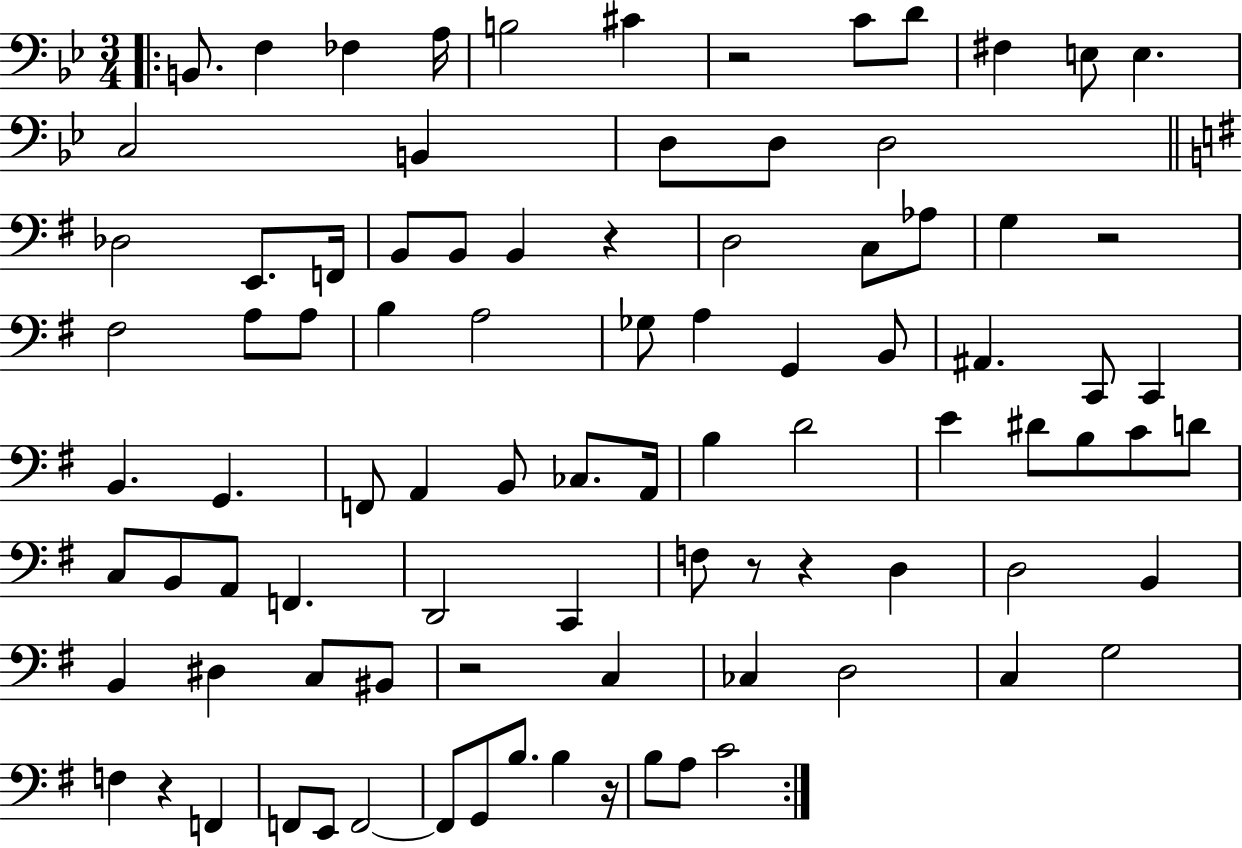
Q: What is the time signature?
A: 3/4